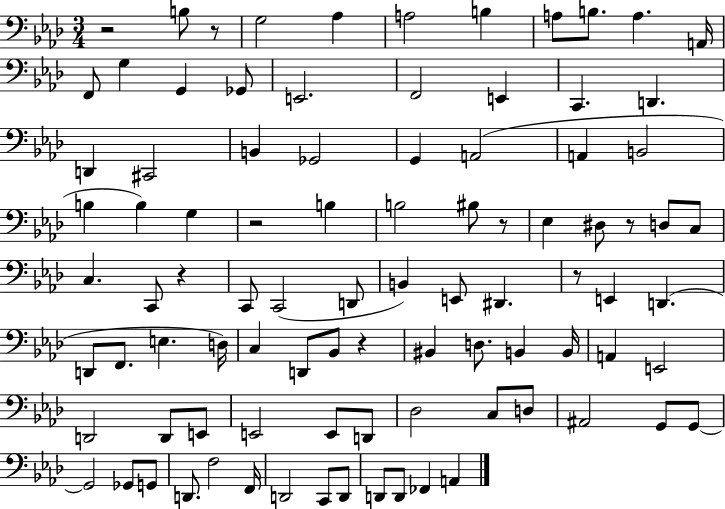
R/h B3/e R/e G3/h Ab3/q A3/h B3/q A3/e B3/e. A3/q. A2/s F2/e G3/q G2/q Gb2/e E2/h. F2/h E2/q C2/q. D2/q. D2/q C#2/h B2/q Gb2/h G2/q A2/h A2/q B2/h B3/q B3/q G3/q R/h B3/q B3/h B#3/e R/e Eb3/q D#3/e R/e D3/e C3/e C3/q. C2/e R/q C2/e C2/h D2/e B2/q E2/e D#2/q. R/e E2/q D2/q. D2/e F2/e. E3/q. D3/s C3/q D2/e Bb2/e R/q B#2/q D3/e. B2/q B2/s A2/q E2/h D2/h D2/e E2/e E2/h E2/e D2/e Db3/h C3/e D3/e A#2/h G2/e G2/e G2/h Gb2/e G2/e D2/e. F3/h F2/s D2/h C2/e D2/e D2/e D2/e Fb2/q A2/q